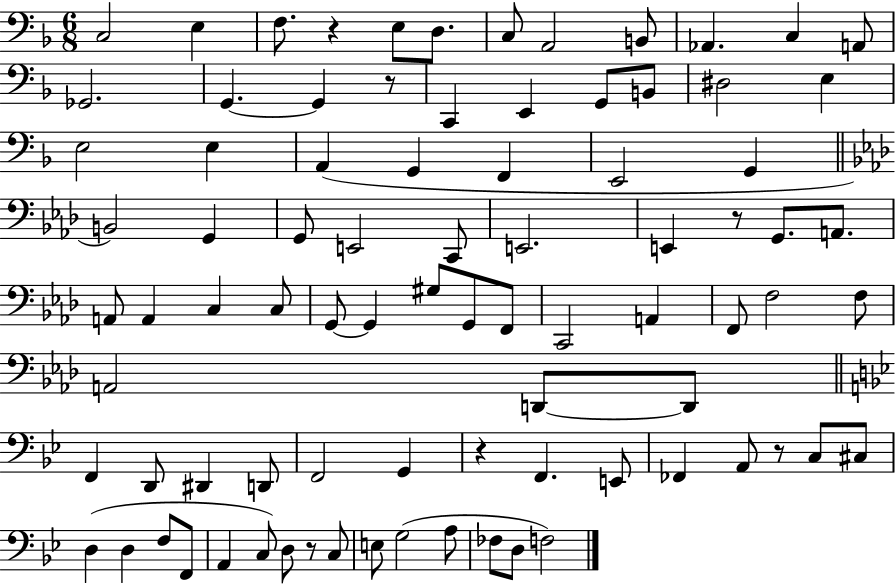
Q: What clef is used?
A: bass